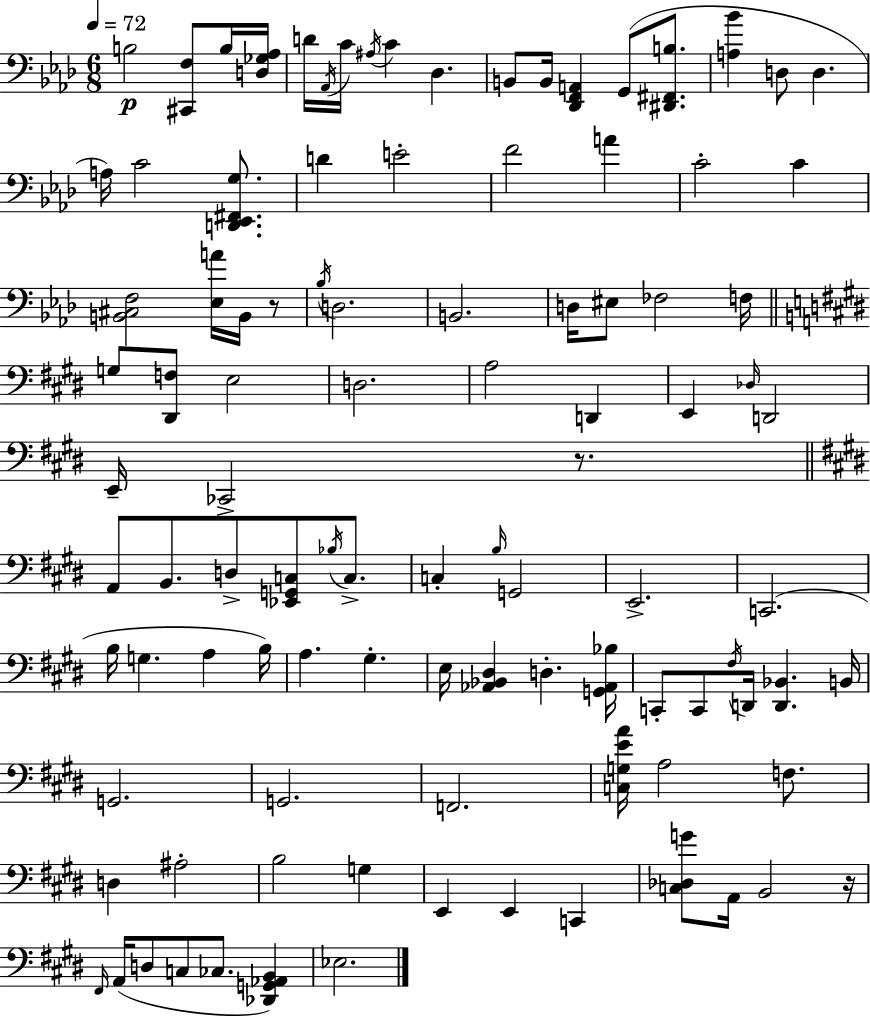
{
  \clef bass
  \numericTimeSignature
  \time 6/8
  \key aes \major
  \tempo 4 = 72
  b2\p <cis, f>8 b16 <d ges aes>16 | d'16 \acciaccatura { aes,16 } c'16 \acciaccatura { ais16 } c'4 des4. | b,8 b,16 <des, f, a,>4 g,8( <dis, fis, b>8. | <a bes'>4 d8 d4. | \break a16) c'2 <d, ees, fis, g>8. | d'4 e'2-. | f'2 a'4 | c'2-. c'4 | \break <b, cis f>2 <ees a'>16 b,16 r8 | \acciaccatura { bes16 } d2. | b,2. | d16 eis8 fes2 f16 | \break \bar "||" \break \key e \major g8 <dis, f>8 e2 | d2. | a2 d,4 | e,4 \grace { des16 } d,2 | \break e,16-- ces,2-> r8. | \bar "||" \break \key e \major a,8 b,8. d8-> <ees, g, c>8 \acciaccatura { bes16 } c8.-> | c4-. \grace { b16 } g,2 | e,2.-> | c,2.( | \break b16 g4. a4 b16) | a4. gis4.-. | e16 <aes, bes, dis>4 d4.-. <g, aes, bes>16 | c,8-. c,8 \acciaccatura { fis16 } d,16 <d, bes,>4. b,16 | \break g,2. | g,2. | f,2. | <c g e' a'>16 a2 f8. | \break d4 ais2-. | b2 g4 | e,4 e,4 c,4 | <c des g'>8 a,16 b,2 r16 | \break \grace { fis,16 }( a,16 d8 c8 ces8. <des, g, aes, b,>4) | ees2. | \bar "|."
}